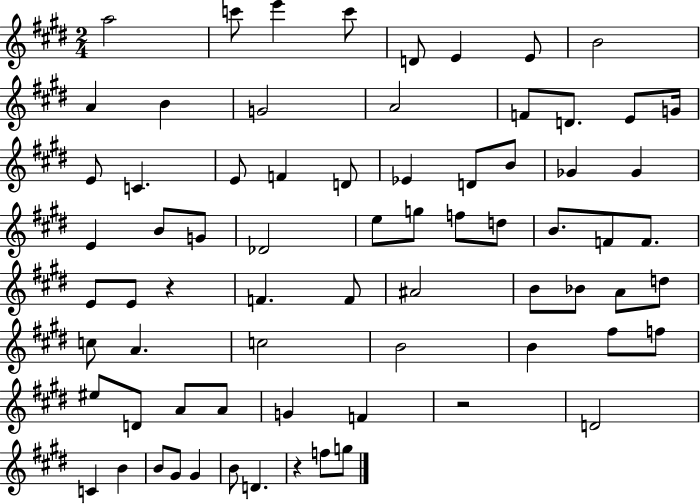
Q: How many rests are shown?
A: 3